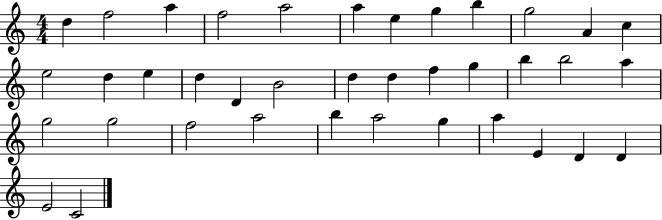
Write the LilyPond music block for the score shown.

{
  \clef treble
  \numericTimeSignature
  \time 4/4
  \key c \major
  d''4 f''2 a''4 | f''2 a''2 | a''4 e''4 g''4 b''4 | g''2 a'4 c''4 | \break e''2 d''4 e''4 | d''4 d'4 b'2 | d''4 d''4 f''4 g''4 | b''4 b''2 a''4 | \break g''2 g''2 | f''2 a''2 | b''4 a''2 g''4 | a''4 e'4 d'4 d'4 | \break e'2 c'2 | \bar "|."
}